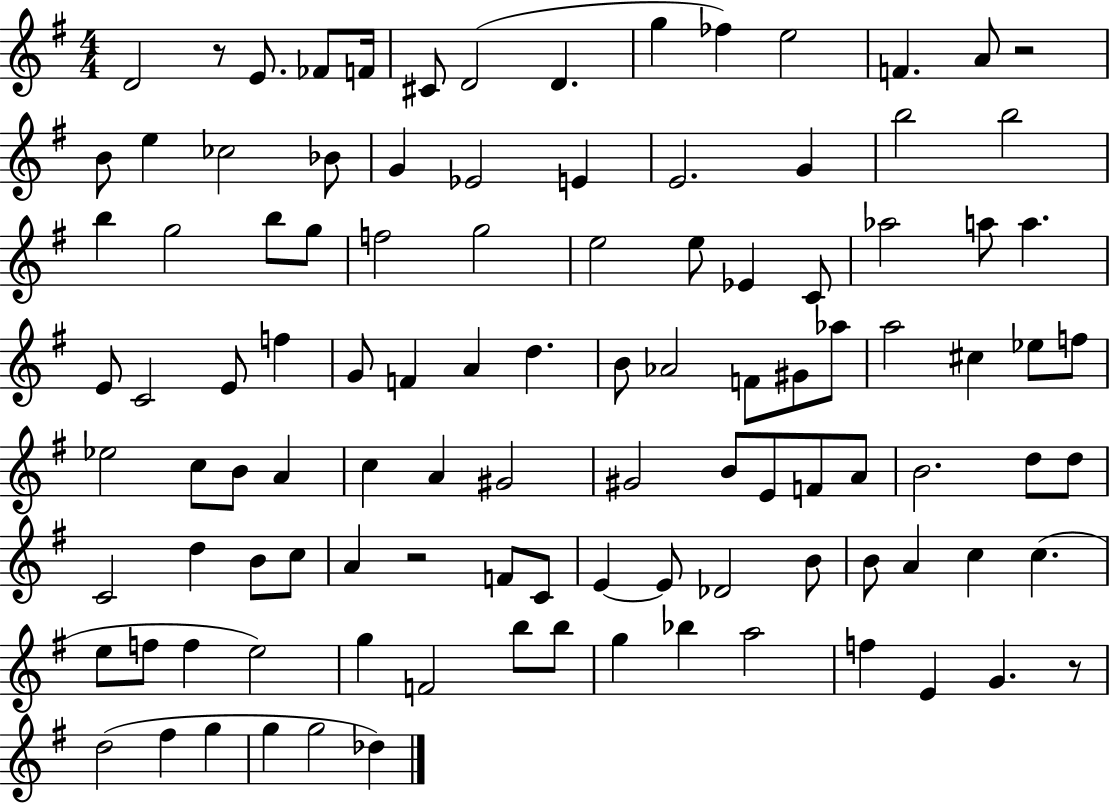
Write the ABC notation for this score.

X:1
T:
M:4/4
L:1/8
K:G
D4 z E3/2 _F =F/2 | ^C (D4 D3 | g2 _f2) e4 | =F3 A z4 |
B e2 _c4 _B | G2 _E4 =E2 | E6 G2 | b4 b4 |
b2 g4 b g | =f4 g4 | e4 e _E2 C | _a4 =a =a3 |
E C4 E =f2 | G =F2 A2 d3 | B _A4 =F ^G _a | a4 ^c2 _e =f |
_e4 c B A2 | c2 A2 ^G4 | ^G4 B E =F A | B6 d d |
C4 d2 B c | A2 z4 =F C | E2- E _D4 B | B A2 c2 (c3 |
e =f =f2 e4) | g2 =F4 b b | g2 _b2 a4 | =f2 E2 G3 z |
(d4 f2 g2 | g2 g4 _d2) |]